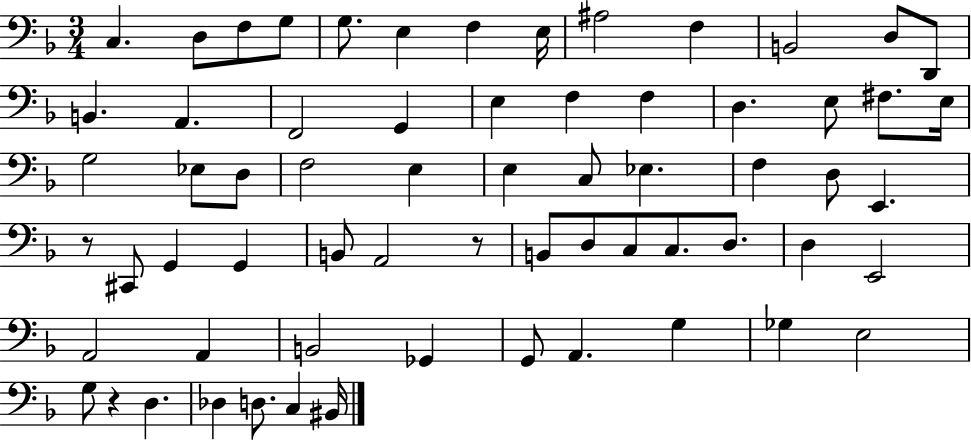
C3/q. D3/e F3/e G3/e G3/e. E3/q F3/q E3/s A#3/h F3/q B2/h D3/e D2/e B2/q. A2/q. F2/h G2/q E3/q F3/q F3/q D3/q. E3/e F#3/e. E3/s G3/h Eb3/e D3/e F3/h E3/q E3/q C3/e Eb3/q. F3/q D3/e E2/q. R/e C#2/e G2/q G2/q B2/e A2/h R/e B2/e D3/e C3/e C3/e. D3/e. D3/q E2/h A2/h A2/q B2/h Gb2/q G2/e A2/q. G3/q Gb3/q E3/h G3/e R/q D3/q. Db3/q D3/e. C3/q B#2/s